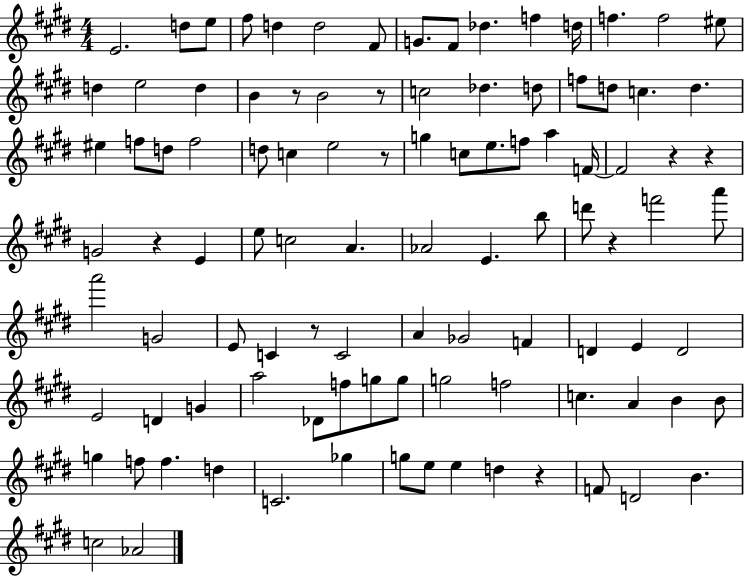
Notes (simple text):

E4/h. D5/e E5/e F#5/e D5/q D5/h F#4/e G4/e. F#4/e Db5/q. F5/q D5/s F5/q. F5/h E#5/e D5/q E5/h D5/q B4/q R/e B4/h R/e C5/h Db5/q. D5/e F5/e D5/e C5/q. D5/q. E#5/q F5/e D5/e F5/h D5/e C5/q E5/h R/e G5/q C5/e E5/e. F5/e A5/q F4/s F4/h R/q R/q G4/h R/q E4/q E5/e C5/h A4/q. Ab4/h E4/q. B5/e D6/e R/q F6/h A6/e A6/h G4/h E4/e C4/q R/e C4/h A4/q Gb4/h F4/q D4/q E4/q D4/h E4/h D4/q G4/q A5/h Db4/e F5/e G5/e G5/e G5/h F5/h C5/q. A4/q B4/q B4/e G5/q F5/e F5/q. D5/q C4/h. Gb5/q G5/e E5/e E5/q D5/q R/q F4/e D4/h B4/q. C5/h Ab4/h